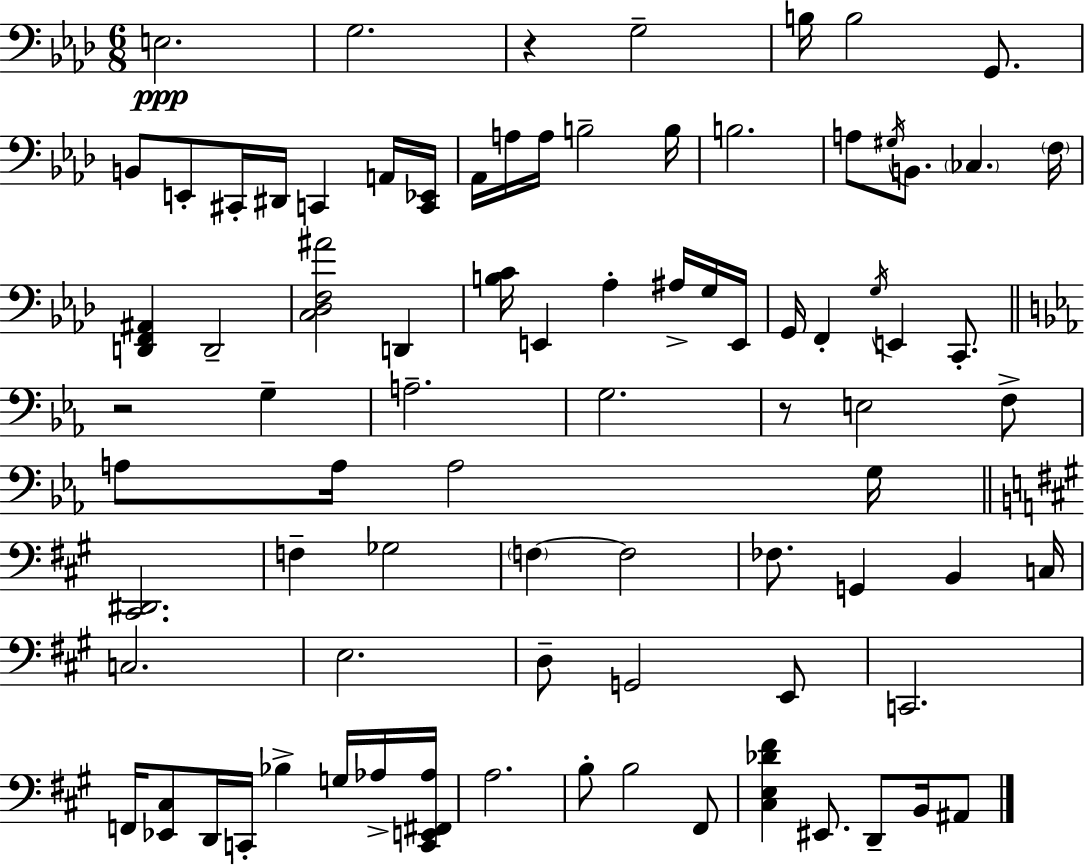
E3/h. G3/h. R/q G3/h B3/s B3/h G2/e. B2/e E2/e C#2/s D#2/s C2/q A2/s [C2,Eb2]/s Ab2/s A3/s A3/s B3/h B3/s B3/h. A3/e {G#3/s} B2/e. Cb3/q. F3/s [D2,F2,A#2]/q D2/h [C3,Db3,F3,A#4]/h D2/q [B3,C4]/s E2/q Ab3/q A#3/s G3/s E2/s G2/s F2/q {G3/s} E2/q C2/e. R/h G3/q A3/h. G3/h. R/e E3/h F3/e A3/e A3/s A3/h G3/s [C#2,D#2]/h. F3/q Gb3/h F3/q F3/h Fb3/e. G2/q B2/q C3/s C3/h. E3/h. D3/e G2/h E2/e C2/h. F2/s [Eb2,C#3]/e D2/s C2/s Bb3/q G3/s Ab3/s [C2,E2,F#2,Ab3]/s A3/h. B3/e B3/h F#2/e [C#3,E3,Db4,F#4]/q E#2/e. D2/e B2/s A#2/e